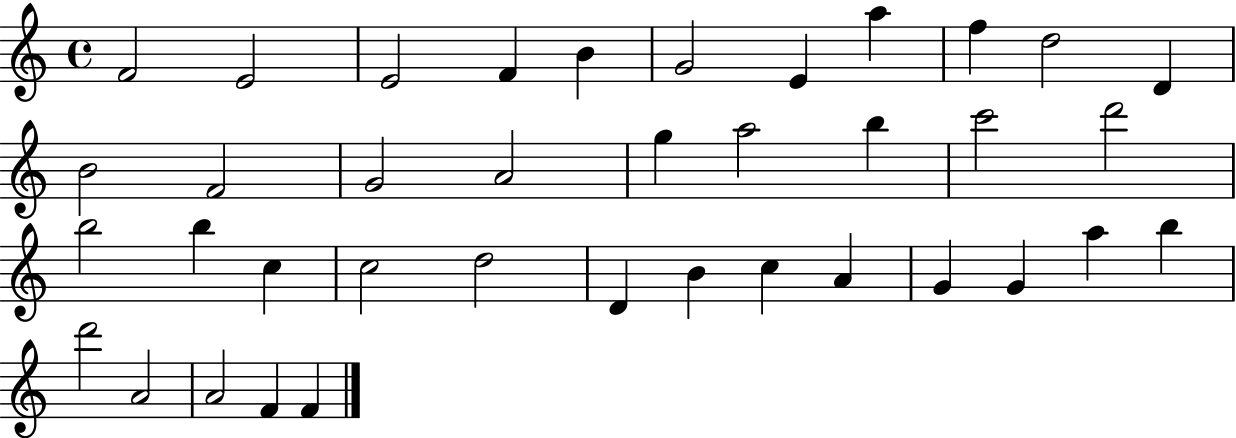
F4/h E4/h E4/h F4/q B4/q G4/h E4/q A5/q F5/q D5/h D4/q B4/h F4/h G4/h A4/h G5/q A5/h B5/q C6/h D6/h B5/h B5/q C5/q C5/h D5/h D4/q B4/q C5/q A4/q G4/q G4/q A5/q B5/q D6/h A4/h A4/h F4/q F4/q